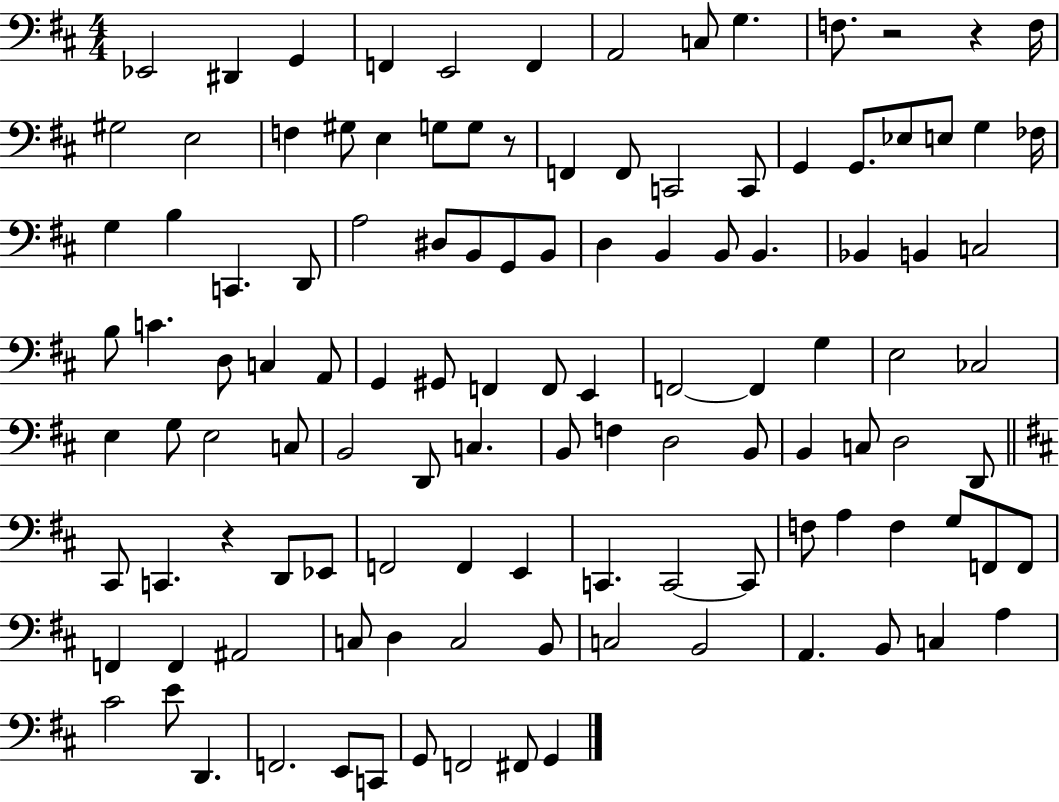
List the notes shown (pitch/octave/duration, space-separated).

Eb2/h D#2/q G2/q F2/q E2/h F2/q A2/h C3/e G3/q. F3/e. R/h R/q F3/s G#3/h E3/h F3/q G#3/e E3/q G3/e G3/e R/e F2/q F2/e C2/h C2/e G2/q G2/e. Eb3/e E3/e G3/q Fb3/s G3/q B3/q C2/q. D2/e A3/h D#3/e B2/e G2/e B2/e D3/q B2/q B2/e B2/q. Bb2/q B2/q C3/h B3/e C4/q. D3/e C3/q A2/e G2/q G#2/e F2/q F2/e E2/q F2/h F2/q G3/q E3/h Cb3/h E3/q G3/e E3/h C3/e B2/h D2/e C3/q. B2/e F3/q D3/h B2/e B2/q C3/e D3/h D2/e C#2/e C2/q. R/q D2/e Eb2/e F2/h F2/q E2/q C2/q. C2/h C2/e F3/e A3/q F3/q G3/e F2/e F2/e F2/q F2/q A#2/h C3/e D3/q C3/h B2/e C3/h B2/h A2/q. B2/e C3/q A3/q C#4/h E4/e D2/q. F2/h. E2/e C2/e G2/e F2/h F#2/e G2/q